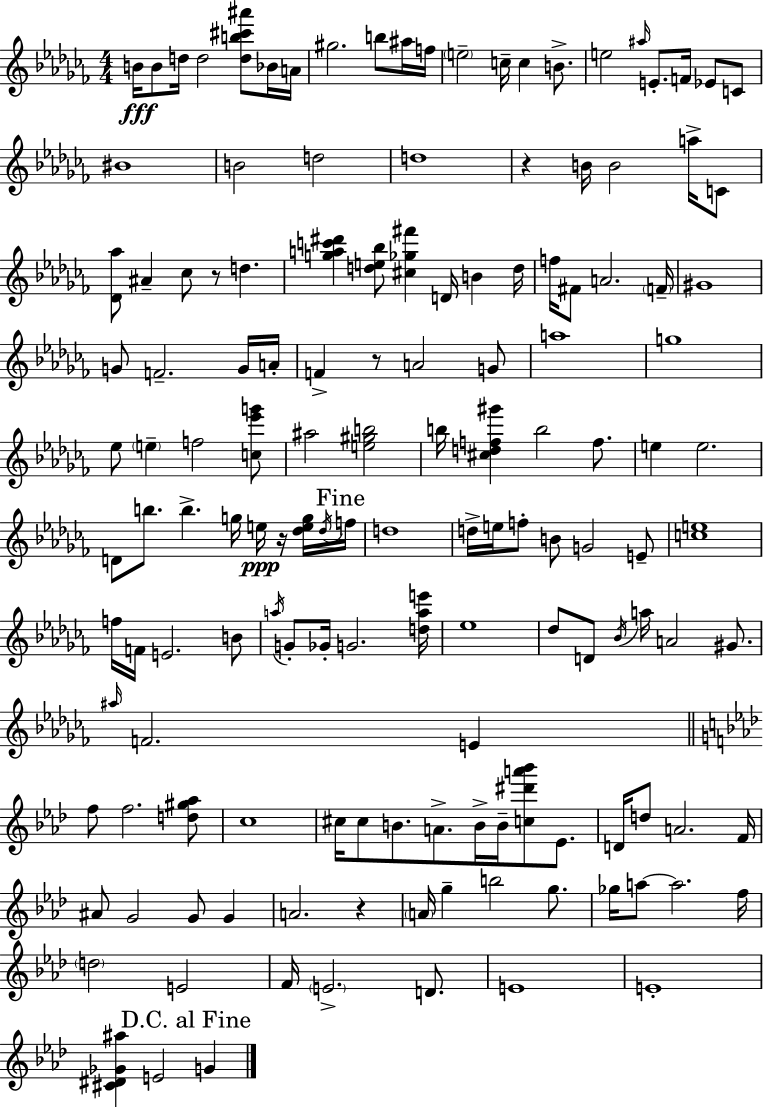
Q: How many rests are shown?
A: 5